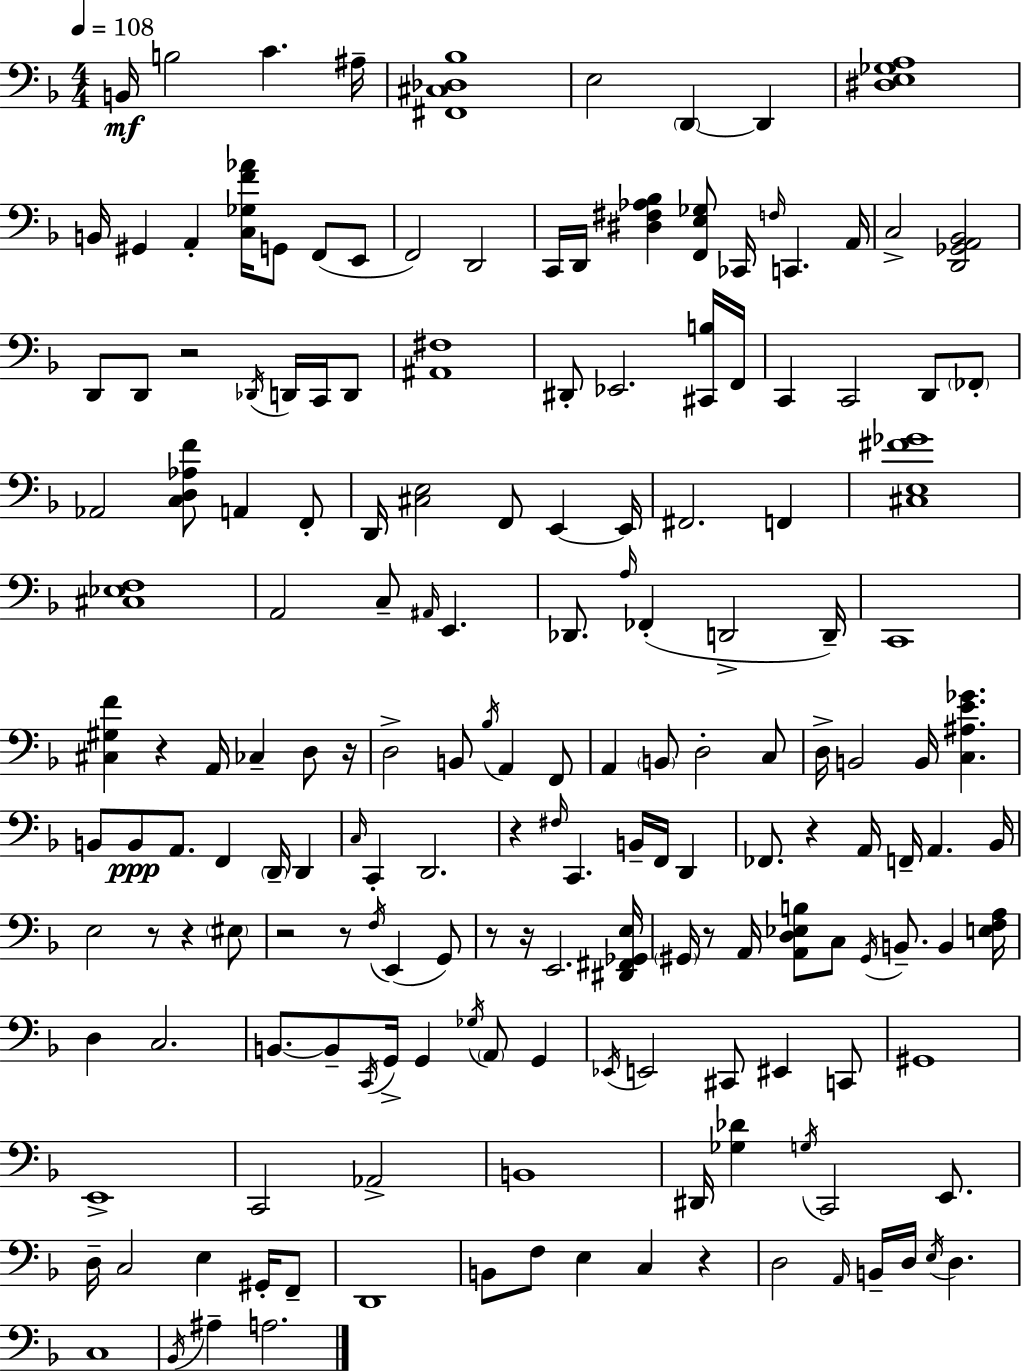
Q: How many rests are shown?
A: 13